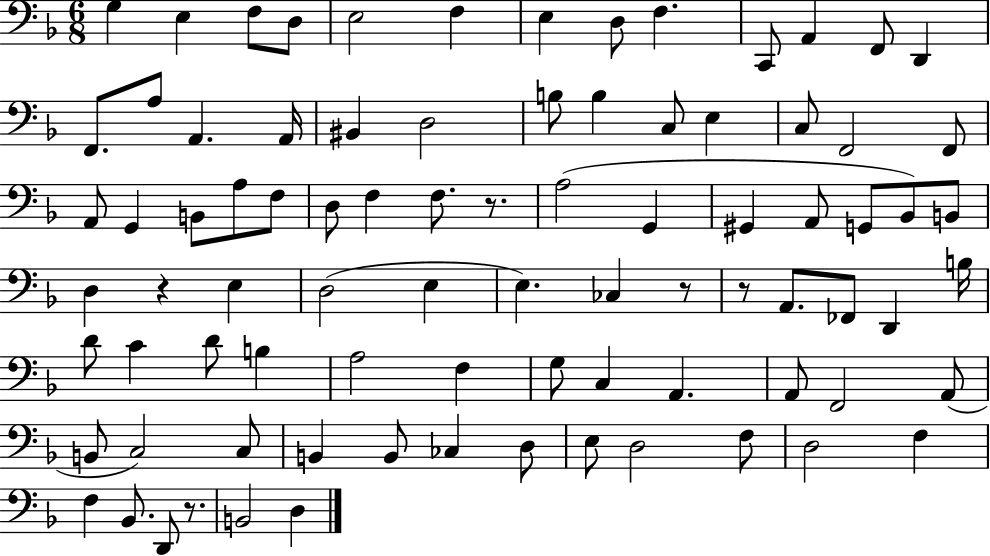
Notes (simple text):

G3/q E3/q F3/e D3/e E3/h F3/q E3/q D3/e F3/q. C2/e A2/q F2/e D2/q F2/e. A3/e A2/q. A2/s B#2/q D3/h B3/e B3/q C3/e E3/q C3/e F2/h F2/e A2/e G2/q B2/e A3/e F3/e D3/e F3/q F3/e. R/e. A3/h G2/q G#2/q A2/e G2/e Bb2/e B2/e D3/q R/q E3/q D3/h E3/q E3/q. Cb3/q R/e R/e A2/e. Fb2/e D2/q B3/s D4/e C4/q D4/e B3/q A3/h F3/q G3/e C3/q A2/q. A2/e F2/h A2/e B2/e C3/h C3/e B2/q B2/e Cb3/q D3/e E3/e D3/h F3/e D3/h F3/q F3/q Bb2/e. D2/e R/e. B2/h D3/q